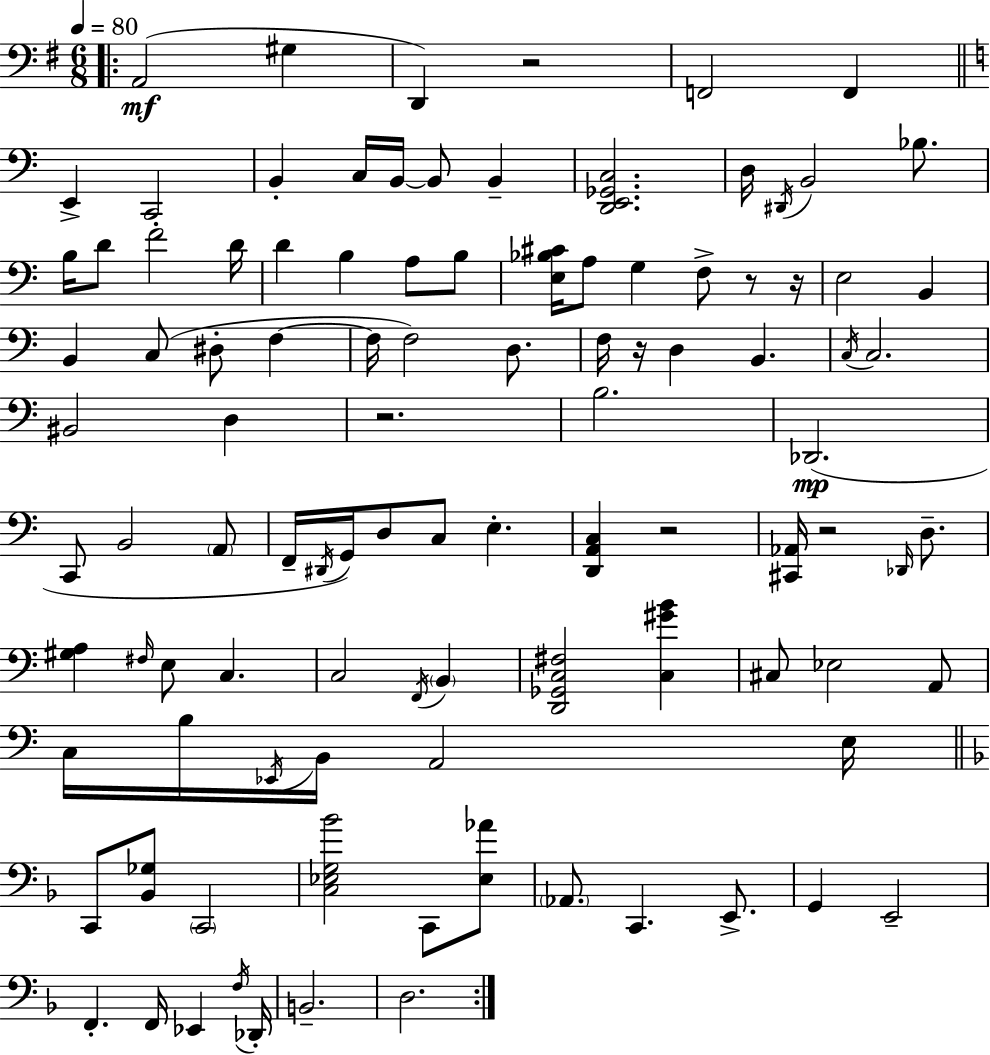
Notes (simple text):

A2/h G#3/q D2/q R/h F2/h F2/q E2/q C2/h B2/q C3/s B2/s B2/e B2/q [D2,E2,Gb2,C3]/h. D3/s {D#2/s} B2/h Bb3/e. B3/s D4/e F4/h D4/s D4/q B3/q A3/e B3/e [E3,Bb3,C#4]/s A3/e G3/q F3/e R/e R/s E3/h B2/q B2/q C3/e D#3/e F3/q F3/s F3/h D3/e. F3/s R/s D3/q B2/q. {C3/s} C3/h. B#2/h D3/q R/h. B3/h. Db2/h. C2/e B2/h A2/e F2/s {D#2/s} G2/s D3/e C3/e E3/q. [D2,A2,C3]/q R/h [C#2,Ab2]/s R/h {Db2/s} D3/e. [G#3,A3]/q {F#3/s} E3/e C3/q. C3/h {F2/s} B2/q [D2,Gb2,C3,F#3]/h [C3,G#4,B4]/q C#3/e Eb3/h A2/e C3/s B3/s {Eb2/s} B2/s A2/h E3/s C2/e [Bb2,Gb3]/e C2/h [C3,Eb3,G3,Bb4]/h C2/e [Eb3,Ab4]/e Ab2/e. C2/q. E2/e. G2/q E2/h F2/q. F2/s Eb2/q {F3/s} Db2/s B2/h. D3/h.